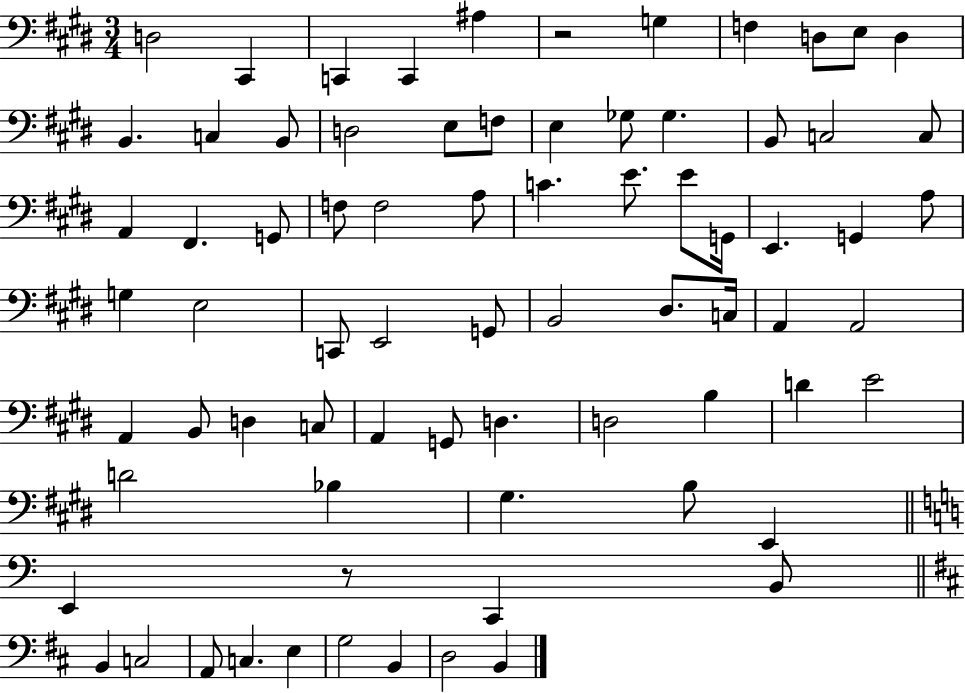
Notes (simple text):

D3/h C#2/q C2/q C2/q A#3/q R/h G3/q F3/q D3/e E3/e D3/q B2/q. C3/q B2/e D3/h E3/e F3/e E3/q Gb3/e Gb3/q. B2/e C3/h C3/e A2/q F#2/q. G2/e F3/e F3/h A3/e C4/q. E4/e. E4/e G2/s E2/q. G2/q A3/e G3/q E3/h C2/e E2/h G2/e B2/h D#3/e. C3/s A2/q A2/h A2/q B2/e D3/q C3/e A2/q G2/e D3/q. D3/h B3/q D4/q E4/h D4/h Bb3/q G#3/q. B3/e E2/q E2/q R/e C2/q B2/e B2/q C3/h A2/e C3/q. E3/q G3/h B2/q D3/h B2/q